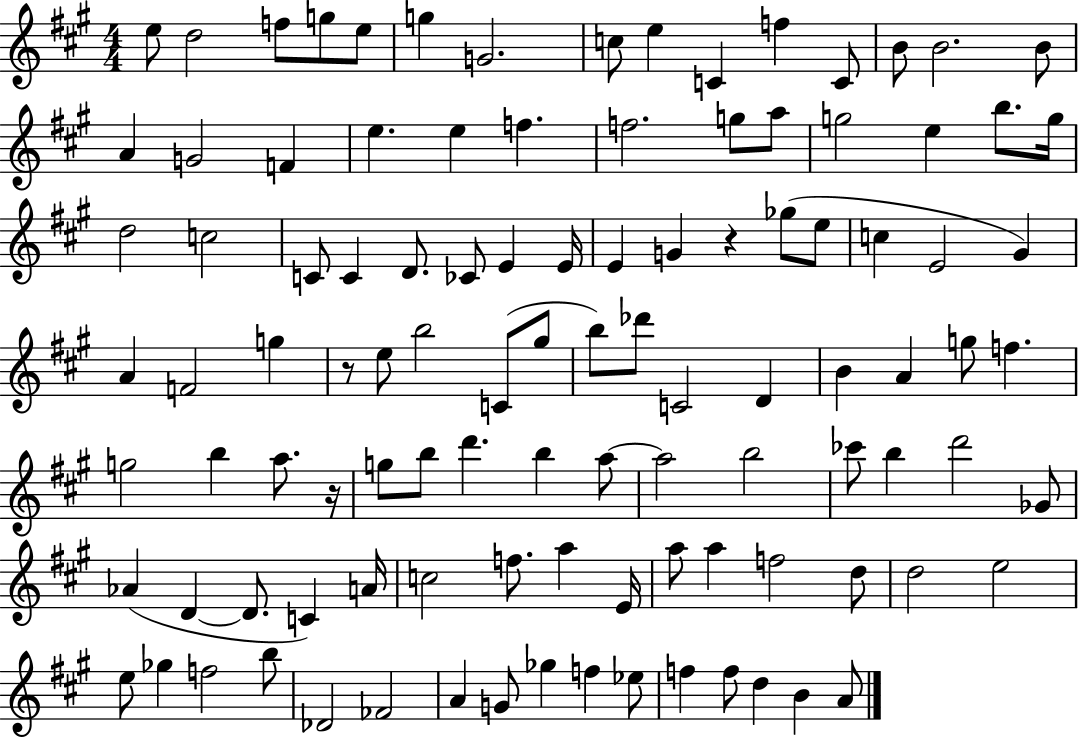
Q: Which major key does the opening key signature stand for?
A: A major